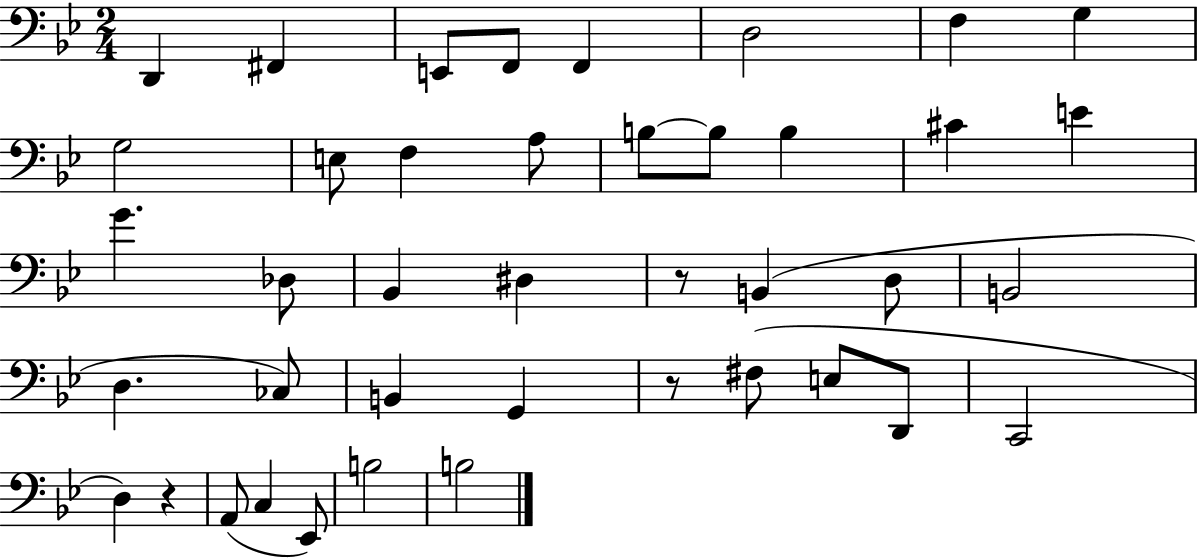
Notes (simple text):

D2/q F#2/q E2/e F2/e F2/q D3/h F3/q G3/q G3/h E3/e F3/q A3/e B3/e B3/e B3/q C#4/q E4/q G4/q. Db3/e Bb2/q D#3/q R/e B2/q D3/e B2/h D3/q. Cb3/e B2/q G2/q R/e F#3/e E3/e D2/e C2/h D3/q R/q A2/e C3/q Eb2/e B3/h B3/h